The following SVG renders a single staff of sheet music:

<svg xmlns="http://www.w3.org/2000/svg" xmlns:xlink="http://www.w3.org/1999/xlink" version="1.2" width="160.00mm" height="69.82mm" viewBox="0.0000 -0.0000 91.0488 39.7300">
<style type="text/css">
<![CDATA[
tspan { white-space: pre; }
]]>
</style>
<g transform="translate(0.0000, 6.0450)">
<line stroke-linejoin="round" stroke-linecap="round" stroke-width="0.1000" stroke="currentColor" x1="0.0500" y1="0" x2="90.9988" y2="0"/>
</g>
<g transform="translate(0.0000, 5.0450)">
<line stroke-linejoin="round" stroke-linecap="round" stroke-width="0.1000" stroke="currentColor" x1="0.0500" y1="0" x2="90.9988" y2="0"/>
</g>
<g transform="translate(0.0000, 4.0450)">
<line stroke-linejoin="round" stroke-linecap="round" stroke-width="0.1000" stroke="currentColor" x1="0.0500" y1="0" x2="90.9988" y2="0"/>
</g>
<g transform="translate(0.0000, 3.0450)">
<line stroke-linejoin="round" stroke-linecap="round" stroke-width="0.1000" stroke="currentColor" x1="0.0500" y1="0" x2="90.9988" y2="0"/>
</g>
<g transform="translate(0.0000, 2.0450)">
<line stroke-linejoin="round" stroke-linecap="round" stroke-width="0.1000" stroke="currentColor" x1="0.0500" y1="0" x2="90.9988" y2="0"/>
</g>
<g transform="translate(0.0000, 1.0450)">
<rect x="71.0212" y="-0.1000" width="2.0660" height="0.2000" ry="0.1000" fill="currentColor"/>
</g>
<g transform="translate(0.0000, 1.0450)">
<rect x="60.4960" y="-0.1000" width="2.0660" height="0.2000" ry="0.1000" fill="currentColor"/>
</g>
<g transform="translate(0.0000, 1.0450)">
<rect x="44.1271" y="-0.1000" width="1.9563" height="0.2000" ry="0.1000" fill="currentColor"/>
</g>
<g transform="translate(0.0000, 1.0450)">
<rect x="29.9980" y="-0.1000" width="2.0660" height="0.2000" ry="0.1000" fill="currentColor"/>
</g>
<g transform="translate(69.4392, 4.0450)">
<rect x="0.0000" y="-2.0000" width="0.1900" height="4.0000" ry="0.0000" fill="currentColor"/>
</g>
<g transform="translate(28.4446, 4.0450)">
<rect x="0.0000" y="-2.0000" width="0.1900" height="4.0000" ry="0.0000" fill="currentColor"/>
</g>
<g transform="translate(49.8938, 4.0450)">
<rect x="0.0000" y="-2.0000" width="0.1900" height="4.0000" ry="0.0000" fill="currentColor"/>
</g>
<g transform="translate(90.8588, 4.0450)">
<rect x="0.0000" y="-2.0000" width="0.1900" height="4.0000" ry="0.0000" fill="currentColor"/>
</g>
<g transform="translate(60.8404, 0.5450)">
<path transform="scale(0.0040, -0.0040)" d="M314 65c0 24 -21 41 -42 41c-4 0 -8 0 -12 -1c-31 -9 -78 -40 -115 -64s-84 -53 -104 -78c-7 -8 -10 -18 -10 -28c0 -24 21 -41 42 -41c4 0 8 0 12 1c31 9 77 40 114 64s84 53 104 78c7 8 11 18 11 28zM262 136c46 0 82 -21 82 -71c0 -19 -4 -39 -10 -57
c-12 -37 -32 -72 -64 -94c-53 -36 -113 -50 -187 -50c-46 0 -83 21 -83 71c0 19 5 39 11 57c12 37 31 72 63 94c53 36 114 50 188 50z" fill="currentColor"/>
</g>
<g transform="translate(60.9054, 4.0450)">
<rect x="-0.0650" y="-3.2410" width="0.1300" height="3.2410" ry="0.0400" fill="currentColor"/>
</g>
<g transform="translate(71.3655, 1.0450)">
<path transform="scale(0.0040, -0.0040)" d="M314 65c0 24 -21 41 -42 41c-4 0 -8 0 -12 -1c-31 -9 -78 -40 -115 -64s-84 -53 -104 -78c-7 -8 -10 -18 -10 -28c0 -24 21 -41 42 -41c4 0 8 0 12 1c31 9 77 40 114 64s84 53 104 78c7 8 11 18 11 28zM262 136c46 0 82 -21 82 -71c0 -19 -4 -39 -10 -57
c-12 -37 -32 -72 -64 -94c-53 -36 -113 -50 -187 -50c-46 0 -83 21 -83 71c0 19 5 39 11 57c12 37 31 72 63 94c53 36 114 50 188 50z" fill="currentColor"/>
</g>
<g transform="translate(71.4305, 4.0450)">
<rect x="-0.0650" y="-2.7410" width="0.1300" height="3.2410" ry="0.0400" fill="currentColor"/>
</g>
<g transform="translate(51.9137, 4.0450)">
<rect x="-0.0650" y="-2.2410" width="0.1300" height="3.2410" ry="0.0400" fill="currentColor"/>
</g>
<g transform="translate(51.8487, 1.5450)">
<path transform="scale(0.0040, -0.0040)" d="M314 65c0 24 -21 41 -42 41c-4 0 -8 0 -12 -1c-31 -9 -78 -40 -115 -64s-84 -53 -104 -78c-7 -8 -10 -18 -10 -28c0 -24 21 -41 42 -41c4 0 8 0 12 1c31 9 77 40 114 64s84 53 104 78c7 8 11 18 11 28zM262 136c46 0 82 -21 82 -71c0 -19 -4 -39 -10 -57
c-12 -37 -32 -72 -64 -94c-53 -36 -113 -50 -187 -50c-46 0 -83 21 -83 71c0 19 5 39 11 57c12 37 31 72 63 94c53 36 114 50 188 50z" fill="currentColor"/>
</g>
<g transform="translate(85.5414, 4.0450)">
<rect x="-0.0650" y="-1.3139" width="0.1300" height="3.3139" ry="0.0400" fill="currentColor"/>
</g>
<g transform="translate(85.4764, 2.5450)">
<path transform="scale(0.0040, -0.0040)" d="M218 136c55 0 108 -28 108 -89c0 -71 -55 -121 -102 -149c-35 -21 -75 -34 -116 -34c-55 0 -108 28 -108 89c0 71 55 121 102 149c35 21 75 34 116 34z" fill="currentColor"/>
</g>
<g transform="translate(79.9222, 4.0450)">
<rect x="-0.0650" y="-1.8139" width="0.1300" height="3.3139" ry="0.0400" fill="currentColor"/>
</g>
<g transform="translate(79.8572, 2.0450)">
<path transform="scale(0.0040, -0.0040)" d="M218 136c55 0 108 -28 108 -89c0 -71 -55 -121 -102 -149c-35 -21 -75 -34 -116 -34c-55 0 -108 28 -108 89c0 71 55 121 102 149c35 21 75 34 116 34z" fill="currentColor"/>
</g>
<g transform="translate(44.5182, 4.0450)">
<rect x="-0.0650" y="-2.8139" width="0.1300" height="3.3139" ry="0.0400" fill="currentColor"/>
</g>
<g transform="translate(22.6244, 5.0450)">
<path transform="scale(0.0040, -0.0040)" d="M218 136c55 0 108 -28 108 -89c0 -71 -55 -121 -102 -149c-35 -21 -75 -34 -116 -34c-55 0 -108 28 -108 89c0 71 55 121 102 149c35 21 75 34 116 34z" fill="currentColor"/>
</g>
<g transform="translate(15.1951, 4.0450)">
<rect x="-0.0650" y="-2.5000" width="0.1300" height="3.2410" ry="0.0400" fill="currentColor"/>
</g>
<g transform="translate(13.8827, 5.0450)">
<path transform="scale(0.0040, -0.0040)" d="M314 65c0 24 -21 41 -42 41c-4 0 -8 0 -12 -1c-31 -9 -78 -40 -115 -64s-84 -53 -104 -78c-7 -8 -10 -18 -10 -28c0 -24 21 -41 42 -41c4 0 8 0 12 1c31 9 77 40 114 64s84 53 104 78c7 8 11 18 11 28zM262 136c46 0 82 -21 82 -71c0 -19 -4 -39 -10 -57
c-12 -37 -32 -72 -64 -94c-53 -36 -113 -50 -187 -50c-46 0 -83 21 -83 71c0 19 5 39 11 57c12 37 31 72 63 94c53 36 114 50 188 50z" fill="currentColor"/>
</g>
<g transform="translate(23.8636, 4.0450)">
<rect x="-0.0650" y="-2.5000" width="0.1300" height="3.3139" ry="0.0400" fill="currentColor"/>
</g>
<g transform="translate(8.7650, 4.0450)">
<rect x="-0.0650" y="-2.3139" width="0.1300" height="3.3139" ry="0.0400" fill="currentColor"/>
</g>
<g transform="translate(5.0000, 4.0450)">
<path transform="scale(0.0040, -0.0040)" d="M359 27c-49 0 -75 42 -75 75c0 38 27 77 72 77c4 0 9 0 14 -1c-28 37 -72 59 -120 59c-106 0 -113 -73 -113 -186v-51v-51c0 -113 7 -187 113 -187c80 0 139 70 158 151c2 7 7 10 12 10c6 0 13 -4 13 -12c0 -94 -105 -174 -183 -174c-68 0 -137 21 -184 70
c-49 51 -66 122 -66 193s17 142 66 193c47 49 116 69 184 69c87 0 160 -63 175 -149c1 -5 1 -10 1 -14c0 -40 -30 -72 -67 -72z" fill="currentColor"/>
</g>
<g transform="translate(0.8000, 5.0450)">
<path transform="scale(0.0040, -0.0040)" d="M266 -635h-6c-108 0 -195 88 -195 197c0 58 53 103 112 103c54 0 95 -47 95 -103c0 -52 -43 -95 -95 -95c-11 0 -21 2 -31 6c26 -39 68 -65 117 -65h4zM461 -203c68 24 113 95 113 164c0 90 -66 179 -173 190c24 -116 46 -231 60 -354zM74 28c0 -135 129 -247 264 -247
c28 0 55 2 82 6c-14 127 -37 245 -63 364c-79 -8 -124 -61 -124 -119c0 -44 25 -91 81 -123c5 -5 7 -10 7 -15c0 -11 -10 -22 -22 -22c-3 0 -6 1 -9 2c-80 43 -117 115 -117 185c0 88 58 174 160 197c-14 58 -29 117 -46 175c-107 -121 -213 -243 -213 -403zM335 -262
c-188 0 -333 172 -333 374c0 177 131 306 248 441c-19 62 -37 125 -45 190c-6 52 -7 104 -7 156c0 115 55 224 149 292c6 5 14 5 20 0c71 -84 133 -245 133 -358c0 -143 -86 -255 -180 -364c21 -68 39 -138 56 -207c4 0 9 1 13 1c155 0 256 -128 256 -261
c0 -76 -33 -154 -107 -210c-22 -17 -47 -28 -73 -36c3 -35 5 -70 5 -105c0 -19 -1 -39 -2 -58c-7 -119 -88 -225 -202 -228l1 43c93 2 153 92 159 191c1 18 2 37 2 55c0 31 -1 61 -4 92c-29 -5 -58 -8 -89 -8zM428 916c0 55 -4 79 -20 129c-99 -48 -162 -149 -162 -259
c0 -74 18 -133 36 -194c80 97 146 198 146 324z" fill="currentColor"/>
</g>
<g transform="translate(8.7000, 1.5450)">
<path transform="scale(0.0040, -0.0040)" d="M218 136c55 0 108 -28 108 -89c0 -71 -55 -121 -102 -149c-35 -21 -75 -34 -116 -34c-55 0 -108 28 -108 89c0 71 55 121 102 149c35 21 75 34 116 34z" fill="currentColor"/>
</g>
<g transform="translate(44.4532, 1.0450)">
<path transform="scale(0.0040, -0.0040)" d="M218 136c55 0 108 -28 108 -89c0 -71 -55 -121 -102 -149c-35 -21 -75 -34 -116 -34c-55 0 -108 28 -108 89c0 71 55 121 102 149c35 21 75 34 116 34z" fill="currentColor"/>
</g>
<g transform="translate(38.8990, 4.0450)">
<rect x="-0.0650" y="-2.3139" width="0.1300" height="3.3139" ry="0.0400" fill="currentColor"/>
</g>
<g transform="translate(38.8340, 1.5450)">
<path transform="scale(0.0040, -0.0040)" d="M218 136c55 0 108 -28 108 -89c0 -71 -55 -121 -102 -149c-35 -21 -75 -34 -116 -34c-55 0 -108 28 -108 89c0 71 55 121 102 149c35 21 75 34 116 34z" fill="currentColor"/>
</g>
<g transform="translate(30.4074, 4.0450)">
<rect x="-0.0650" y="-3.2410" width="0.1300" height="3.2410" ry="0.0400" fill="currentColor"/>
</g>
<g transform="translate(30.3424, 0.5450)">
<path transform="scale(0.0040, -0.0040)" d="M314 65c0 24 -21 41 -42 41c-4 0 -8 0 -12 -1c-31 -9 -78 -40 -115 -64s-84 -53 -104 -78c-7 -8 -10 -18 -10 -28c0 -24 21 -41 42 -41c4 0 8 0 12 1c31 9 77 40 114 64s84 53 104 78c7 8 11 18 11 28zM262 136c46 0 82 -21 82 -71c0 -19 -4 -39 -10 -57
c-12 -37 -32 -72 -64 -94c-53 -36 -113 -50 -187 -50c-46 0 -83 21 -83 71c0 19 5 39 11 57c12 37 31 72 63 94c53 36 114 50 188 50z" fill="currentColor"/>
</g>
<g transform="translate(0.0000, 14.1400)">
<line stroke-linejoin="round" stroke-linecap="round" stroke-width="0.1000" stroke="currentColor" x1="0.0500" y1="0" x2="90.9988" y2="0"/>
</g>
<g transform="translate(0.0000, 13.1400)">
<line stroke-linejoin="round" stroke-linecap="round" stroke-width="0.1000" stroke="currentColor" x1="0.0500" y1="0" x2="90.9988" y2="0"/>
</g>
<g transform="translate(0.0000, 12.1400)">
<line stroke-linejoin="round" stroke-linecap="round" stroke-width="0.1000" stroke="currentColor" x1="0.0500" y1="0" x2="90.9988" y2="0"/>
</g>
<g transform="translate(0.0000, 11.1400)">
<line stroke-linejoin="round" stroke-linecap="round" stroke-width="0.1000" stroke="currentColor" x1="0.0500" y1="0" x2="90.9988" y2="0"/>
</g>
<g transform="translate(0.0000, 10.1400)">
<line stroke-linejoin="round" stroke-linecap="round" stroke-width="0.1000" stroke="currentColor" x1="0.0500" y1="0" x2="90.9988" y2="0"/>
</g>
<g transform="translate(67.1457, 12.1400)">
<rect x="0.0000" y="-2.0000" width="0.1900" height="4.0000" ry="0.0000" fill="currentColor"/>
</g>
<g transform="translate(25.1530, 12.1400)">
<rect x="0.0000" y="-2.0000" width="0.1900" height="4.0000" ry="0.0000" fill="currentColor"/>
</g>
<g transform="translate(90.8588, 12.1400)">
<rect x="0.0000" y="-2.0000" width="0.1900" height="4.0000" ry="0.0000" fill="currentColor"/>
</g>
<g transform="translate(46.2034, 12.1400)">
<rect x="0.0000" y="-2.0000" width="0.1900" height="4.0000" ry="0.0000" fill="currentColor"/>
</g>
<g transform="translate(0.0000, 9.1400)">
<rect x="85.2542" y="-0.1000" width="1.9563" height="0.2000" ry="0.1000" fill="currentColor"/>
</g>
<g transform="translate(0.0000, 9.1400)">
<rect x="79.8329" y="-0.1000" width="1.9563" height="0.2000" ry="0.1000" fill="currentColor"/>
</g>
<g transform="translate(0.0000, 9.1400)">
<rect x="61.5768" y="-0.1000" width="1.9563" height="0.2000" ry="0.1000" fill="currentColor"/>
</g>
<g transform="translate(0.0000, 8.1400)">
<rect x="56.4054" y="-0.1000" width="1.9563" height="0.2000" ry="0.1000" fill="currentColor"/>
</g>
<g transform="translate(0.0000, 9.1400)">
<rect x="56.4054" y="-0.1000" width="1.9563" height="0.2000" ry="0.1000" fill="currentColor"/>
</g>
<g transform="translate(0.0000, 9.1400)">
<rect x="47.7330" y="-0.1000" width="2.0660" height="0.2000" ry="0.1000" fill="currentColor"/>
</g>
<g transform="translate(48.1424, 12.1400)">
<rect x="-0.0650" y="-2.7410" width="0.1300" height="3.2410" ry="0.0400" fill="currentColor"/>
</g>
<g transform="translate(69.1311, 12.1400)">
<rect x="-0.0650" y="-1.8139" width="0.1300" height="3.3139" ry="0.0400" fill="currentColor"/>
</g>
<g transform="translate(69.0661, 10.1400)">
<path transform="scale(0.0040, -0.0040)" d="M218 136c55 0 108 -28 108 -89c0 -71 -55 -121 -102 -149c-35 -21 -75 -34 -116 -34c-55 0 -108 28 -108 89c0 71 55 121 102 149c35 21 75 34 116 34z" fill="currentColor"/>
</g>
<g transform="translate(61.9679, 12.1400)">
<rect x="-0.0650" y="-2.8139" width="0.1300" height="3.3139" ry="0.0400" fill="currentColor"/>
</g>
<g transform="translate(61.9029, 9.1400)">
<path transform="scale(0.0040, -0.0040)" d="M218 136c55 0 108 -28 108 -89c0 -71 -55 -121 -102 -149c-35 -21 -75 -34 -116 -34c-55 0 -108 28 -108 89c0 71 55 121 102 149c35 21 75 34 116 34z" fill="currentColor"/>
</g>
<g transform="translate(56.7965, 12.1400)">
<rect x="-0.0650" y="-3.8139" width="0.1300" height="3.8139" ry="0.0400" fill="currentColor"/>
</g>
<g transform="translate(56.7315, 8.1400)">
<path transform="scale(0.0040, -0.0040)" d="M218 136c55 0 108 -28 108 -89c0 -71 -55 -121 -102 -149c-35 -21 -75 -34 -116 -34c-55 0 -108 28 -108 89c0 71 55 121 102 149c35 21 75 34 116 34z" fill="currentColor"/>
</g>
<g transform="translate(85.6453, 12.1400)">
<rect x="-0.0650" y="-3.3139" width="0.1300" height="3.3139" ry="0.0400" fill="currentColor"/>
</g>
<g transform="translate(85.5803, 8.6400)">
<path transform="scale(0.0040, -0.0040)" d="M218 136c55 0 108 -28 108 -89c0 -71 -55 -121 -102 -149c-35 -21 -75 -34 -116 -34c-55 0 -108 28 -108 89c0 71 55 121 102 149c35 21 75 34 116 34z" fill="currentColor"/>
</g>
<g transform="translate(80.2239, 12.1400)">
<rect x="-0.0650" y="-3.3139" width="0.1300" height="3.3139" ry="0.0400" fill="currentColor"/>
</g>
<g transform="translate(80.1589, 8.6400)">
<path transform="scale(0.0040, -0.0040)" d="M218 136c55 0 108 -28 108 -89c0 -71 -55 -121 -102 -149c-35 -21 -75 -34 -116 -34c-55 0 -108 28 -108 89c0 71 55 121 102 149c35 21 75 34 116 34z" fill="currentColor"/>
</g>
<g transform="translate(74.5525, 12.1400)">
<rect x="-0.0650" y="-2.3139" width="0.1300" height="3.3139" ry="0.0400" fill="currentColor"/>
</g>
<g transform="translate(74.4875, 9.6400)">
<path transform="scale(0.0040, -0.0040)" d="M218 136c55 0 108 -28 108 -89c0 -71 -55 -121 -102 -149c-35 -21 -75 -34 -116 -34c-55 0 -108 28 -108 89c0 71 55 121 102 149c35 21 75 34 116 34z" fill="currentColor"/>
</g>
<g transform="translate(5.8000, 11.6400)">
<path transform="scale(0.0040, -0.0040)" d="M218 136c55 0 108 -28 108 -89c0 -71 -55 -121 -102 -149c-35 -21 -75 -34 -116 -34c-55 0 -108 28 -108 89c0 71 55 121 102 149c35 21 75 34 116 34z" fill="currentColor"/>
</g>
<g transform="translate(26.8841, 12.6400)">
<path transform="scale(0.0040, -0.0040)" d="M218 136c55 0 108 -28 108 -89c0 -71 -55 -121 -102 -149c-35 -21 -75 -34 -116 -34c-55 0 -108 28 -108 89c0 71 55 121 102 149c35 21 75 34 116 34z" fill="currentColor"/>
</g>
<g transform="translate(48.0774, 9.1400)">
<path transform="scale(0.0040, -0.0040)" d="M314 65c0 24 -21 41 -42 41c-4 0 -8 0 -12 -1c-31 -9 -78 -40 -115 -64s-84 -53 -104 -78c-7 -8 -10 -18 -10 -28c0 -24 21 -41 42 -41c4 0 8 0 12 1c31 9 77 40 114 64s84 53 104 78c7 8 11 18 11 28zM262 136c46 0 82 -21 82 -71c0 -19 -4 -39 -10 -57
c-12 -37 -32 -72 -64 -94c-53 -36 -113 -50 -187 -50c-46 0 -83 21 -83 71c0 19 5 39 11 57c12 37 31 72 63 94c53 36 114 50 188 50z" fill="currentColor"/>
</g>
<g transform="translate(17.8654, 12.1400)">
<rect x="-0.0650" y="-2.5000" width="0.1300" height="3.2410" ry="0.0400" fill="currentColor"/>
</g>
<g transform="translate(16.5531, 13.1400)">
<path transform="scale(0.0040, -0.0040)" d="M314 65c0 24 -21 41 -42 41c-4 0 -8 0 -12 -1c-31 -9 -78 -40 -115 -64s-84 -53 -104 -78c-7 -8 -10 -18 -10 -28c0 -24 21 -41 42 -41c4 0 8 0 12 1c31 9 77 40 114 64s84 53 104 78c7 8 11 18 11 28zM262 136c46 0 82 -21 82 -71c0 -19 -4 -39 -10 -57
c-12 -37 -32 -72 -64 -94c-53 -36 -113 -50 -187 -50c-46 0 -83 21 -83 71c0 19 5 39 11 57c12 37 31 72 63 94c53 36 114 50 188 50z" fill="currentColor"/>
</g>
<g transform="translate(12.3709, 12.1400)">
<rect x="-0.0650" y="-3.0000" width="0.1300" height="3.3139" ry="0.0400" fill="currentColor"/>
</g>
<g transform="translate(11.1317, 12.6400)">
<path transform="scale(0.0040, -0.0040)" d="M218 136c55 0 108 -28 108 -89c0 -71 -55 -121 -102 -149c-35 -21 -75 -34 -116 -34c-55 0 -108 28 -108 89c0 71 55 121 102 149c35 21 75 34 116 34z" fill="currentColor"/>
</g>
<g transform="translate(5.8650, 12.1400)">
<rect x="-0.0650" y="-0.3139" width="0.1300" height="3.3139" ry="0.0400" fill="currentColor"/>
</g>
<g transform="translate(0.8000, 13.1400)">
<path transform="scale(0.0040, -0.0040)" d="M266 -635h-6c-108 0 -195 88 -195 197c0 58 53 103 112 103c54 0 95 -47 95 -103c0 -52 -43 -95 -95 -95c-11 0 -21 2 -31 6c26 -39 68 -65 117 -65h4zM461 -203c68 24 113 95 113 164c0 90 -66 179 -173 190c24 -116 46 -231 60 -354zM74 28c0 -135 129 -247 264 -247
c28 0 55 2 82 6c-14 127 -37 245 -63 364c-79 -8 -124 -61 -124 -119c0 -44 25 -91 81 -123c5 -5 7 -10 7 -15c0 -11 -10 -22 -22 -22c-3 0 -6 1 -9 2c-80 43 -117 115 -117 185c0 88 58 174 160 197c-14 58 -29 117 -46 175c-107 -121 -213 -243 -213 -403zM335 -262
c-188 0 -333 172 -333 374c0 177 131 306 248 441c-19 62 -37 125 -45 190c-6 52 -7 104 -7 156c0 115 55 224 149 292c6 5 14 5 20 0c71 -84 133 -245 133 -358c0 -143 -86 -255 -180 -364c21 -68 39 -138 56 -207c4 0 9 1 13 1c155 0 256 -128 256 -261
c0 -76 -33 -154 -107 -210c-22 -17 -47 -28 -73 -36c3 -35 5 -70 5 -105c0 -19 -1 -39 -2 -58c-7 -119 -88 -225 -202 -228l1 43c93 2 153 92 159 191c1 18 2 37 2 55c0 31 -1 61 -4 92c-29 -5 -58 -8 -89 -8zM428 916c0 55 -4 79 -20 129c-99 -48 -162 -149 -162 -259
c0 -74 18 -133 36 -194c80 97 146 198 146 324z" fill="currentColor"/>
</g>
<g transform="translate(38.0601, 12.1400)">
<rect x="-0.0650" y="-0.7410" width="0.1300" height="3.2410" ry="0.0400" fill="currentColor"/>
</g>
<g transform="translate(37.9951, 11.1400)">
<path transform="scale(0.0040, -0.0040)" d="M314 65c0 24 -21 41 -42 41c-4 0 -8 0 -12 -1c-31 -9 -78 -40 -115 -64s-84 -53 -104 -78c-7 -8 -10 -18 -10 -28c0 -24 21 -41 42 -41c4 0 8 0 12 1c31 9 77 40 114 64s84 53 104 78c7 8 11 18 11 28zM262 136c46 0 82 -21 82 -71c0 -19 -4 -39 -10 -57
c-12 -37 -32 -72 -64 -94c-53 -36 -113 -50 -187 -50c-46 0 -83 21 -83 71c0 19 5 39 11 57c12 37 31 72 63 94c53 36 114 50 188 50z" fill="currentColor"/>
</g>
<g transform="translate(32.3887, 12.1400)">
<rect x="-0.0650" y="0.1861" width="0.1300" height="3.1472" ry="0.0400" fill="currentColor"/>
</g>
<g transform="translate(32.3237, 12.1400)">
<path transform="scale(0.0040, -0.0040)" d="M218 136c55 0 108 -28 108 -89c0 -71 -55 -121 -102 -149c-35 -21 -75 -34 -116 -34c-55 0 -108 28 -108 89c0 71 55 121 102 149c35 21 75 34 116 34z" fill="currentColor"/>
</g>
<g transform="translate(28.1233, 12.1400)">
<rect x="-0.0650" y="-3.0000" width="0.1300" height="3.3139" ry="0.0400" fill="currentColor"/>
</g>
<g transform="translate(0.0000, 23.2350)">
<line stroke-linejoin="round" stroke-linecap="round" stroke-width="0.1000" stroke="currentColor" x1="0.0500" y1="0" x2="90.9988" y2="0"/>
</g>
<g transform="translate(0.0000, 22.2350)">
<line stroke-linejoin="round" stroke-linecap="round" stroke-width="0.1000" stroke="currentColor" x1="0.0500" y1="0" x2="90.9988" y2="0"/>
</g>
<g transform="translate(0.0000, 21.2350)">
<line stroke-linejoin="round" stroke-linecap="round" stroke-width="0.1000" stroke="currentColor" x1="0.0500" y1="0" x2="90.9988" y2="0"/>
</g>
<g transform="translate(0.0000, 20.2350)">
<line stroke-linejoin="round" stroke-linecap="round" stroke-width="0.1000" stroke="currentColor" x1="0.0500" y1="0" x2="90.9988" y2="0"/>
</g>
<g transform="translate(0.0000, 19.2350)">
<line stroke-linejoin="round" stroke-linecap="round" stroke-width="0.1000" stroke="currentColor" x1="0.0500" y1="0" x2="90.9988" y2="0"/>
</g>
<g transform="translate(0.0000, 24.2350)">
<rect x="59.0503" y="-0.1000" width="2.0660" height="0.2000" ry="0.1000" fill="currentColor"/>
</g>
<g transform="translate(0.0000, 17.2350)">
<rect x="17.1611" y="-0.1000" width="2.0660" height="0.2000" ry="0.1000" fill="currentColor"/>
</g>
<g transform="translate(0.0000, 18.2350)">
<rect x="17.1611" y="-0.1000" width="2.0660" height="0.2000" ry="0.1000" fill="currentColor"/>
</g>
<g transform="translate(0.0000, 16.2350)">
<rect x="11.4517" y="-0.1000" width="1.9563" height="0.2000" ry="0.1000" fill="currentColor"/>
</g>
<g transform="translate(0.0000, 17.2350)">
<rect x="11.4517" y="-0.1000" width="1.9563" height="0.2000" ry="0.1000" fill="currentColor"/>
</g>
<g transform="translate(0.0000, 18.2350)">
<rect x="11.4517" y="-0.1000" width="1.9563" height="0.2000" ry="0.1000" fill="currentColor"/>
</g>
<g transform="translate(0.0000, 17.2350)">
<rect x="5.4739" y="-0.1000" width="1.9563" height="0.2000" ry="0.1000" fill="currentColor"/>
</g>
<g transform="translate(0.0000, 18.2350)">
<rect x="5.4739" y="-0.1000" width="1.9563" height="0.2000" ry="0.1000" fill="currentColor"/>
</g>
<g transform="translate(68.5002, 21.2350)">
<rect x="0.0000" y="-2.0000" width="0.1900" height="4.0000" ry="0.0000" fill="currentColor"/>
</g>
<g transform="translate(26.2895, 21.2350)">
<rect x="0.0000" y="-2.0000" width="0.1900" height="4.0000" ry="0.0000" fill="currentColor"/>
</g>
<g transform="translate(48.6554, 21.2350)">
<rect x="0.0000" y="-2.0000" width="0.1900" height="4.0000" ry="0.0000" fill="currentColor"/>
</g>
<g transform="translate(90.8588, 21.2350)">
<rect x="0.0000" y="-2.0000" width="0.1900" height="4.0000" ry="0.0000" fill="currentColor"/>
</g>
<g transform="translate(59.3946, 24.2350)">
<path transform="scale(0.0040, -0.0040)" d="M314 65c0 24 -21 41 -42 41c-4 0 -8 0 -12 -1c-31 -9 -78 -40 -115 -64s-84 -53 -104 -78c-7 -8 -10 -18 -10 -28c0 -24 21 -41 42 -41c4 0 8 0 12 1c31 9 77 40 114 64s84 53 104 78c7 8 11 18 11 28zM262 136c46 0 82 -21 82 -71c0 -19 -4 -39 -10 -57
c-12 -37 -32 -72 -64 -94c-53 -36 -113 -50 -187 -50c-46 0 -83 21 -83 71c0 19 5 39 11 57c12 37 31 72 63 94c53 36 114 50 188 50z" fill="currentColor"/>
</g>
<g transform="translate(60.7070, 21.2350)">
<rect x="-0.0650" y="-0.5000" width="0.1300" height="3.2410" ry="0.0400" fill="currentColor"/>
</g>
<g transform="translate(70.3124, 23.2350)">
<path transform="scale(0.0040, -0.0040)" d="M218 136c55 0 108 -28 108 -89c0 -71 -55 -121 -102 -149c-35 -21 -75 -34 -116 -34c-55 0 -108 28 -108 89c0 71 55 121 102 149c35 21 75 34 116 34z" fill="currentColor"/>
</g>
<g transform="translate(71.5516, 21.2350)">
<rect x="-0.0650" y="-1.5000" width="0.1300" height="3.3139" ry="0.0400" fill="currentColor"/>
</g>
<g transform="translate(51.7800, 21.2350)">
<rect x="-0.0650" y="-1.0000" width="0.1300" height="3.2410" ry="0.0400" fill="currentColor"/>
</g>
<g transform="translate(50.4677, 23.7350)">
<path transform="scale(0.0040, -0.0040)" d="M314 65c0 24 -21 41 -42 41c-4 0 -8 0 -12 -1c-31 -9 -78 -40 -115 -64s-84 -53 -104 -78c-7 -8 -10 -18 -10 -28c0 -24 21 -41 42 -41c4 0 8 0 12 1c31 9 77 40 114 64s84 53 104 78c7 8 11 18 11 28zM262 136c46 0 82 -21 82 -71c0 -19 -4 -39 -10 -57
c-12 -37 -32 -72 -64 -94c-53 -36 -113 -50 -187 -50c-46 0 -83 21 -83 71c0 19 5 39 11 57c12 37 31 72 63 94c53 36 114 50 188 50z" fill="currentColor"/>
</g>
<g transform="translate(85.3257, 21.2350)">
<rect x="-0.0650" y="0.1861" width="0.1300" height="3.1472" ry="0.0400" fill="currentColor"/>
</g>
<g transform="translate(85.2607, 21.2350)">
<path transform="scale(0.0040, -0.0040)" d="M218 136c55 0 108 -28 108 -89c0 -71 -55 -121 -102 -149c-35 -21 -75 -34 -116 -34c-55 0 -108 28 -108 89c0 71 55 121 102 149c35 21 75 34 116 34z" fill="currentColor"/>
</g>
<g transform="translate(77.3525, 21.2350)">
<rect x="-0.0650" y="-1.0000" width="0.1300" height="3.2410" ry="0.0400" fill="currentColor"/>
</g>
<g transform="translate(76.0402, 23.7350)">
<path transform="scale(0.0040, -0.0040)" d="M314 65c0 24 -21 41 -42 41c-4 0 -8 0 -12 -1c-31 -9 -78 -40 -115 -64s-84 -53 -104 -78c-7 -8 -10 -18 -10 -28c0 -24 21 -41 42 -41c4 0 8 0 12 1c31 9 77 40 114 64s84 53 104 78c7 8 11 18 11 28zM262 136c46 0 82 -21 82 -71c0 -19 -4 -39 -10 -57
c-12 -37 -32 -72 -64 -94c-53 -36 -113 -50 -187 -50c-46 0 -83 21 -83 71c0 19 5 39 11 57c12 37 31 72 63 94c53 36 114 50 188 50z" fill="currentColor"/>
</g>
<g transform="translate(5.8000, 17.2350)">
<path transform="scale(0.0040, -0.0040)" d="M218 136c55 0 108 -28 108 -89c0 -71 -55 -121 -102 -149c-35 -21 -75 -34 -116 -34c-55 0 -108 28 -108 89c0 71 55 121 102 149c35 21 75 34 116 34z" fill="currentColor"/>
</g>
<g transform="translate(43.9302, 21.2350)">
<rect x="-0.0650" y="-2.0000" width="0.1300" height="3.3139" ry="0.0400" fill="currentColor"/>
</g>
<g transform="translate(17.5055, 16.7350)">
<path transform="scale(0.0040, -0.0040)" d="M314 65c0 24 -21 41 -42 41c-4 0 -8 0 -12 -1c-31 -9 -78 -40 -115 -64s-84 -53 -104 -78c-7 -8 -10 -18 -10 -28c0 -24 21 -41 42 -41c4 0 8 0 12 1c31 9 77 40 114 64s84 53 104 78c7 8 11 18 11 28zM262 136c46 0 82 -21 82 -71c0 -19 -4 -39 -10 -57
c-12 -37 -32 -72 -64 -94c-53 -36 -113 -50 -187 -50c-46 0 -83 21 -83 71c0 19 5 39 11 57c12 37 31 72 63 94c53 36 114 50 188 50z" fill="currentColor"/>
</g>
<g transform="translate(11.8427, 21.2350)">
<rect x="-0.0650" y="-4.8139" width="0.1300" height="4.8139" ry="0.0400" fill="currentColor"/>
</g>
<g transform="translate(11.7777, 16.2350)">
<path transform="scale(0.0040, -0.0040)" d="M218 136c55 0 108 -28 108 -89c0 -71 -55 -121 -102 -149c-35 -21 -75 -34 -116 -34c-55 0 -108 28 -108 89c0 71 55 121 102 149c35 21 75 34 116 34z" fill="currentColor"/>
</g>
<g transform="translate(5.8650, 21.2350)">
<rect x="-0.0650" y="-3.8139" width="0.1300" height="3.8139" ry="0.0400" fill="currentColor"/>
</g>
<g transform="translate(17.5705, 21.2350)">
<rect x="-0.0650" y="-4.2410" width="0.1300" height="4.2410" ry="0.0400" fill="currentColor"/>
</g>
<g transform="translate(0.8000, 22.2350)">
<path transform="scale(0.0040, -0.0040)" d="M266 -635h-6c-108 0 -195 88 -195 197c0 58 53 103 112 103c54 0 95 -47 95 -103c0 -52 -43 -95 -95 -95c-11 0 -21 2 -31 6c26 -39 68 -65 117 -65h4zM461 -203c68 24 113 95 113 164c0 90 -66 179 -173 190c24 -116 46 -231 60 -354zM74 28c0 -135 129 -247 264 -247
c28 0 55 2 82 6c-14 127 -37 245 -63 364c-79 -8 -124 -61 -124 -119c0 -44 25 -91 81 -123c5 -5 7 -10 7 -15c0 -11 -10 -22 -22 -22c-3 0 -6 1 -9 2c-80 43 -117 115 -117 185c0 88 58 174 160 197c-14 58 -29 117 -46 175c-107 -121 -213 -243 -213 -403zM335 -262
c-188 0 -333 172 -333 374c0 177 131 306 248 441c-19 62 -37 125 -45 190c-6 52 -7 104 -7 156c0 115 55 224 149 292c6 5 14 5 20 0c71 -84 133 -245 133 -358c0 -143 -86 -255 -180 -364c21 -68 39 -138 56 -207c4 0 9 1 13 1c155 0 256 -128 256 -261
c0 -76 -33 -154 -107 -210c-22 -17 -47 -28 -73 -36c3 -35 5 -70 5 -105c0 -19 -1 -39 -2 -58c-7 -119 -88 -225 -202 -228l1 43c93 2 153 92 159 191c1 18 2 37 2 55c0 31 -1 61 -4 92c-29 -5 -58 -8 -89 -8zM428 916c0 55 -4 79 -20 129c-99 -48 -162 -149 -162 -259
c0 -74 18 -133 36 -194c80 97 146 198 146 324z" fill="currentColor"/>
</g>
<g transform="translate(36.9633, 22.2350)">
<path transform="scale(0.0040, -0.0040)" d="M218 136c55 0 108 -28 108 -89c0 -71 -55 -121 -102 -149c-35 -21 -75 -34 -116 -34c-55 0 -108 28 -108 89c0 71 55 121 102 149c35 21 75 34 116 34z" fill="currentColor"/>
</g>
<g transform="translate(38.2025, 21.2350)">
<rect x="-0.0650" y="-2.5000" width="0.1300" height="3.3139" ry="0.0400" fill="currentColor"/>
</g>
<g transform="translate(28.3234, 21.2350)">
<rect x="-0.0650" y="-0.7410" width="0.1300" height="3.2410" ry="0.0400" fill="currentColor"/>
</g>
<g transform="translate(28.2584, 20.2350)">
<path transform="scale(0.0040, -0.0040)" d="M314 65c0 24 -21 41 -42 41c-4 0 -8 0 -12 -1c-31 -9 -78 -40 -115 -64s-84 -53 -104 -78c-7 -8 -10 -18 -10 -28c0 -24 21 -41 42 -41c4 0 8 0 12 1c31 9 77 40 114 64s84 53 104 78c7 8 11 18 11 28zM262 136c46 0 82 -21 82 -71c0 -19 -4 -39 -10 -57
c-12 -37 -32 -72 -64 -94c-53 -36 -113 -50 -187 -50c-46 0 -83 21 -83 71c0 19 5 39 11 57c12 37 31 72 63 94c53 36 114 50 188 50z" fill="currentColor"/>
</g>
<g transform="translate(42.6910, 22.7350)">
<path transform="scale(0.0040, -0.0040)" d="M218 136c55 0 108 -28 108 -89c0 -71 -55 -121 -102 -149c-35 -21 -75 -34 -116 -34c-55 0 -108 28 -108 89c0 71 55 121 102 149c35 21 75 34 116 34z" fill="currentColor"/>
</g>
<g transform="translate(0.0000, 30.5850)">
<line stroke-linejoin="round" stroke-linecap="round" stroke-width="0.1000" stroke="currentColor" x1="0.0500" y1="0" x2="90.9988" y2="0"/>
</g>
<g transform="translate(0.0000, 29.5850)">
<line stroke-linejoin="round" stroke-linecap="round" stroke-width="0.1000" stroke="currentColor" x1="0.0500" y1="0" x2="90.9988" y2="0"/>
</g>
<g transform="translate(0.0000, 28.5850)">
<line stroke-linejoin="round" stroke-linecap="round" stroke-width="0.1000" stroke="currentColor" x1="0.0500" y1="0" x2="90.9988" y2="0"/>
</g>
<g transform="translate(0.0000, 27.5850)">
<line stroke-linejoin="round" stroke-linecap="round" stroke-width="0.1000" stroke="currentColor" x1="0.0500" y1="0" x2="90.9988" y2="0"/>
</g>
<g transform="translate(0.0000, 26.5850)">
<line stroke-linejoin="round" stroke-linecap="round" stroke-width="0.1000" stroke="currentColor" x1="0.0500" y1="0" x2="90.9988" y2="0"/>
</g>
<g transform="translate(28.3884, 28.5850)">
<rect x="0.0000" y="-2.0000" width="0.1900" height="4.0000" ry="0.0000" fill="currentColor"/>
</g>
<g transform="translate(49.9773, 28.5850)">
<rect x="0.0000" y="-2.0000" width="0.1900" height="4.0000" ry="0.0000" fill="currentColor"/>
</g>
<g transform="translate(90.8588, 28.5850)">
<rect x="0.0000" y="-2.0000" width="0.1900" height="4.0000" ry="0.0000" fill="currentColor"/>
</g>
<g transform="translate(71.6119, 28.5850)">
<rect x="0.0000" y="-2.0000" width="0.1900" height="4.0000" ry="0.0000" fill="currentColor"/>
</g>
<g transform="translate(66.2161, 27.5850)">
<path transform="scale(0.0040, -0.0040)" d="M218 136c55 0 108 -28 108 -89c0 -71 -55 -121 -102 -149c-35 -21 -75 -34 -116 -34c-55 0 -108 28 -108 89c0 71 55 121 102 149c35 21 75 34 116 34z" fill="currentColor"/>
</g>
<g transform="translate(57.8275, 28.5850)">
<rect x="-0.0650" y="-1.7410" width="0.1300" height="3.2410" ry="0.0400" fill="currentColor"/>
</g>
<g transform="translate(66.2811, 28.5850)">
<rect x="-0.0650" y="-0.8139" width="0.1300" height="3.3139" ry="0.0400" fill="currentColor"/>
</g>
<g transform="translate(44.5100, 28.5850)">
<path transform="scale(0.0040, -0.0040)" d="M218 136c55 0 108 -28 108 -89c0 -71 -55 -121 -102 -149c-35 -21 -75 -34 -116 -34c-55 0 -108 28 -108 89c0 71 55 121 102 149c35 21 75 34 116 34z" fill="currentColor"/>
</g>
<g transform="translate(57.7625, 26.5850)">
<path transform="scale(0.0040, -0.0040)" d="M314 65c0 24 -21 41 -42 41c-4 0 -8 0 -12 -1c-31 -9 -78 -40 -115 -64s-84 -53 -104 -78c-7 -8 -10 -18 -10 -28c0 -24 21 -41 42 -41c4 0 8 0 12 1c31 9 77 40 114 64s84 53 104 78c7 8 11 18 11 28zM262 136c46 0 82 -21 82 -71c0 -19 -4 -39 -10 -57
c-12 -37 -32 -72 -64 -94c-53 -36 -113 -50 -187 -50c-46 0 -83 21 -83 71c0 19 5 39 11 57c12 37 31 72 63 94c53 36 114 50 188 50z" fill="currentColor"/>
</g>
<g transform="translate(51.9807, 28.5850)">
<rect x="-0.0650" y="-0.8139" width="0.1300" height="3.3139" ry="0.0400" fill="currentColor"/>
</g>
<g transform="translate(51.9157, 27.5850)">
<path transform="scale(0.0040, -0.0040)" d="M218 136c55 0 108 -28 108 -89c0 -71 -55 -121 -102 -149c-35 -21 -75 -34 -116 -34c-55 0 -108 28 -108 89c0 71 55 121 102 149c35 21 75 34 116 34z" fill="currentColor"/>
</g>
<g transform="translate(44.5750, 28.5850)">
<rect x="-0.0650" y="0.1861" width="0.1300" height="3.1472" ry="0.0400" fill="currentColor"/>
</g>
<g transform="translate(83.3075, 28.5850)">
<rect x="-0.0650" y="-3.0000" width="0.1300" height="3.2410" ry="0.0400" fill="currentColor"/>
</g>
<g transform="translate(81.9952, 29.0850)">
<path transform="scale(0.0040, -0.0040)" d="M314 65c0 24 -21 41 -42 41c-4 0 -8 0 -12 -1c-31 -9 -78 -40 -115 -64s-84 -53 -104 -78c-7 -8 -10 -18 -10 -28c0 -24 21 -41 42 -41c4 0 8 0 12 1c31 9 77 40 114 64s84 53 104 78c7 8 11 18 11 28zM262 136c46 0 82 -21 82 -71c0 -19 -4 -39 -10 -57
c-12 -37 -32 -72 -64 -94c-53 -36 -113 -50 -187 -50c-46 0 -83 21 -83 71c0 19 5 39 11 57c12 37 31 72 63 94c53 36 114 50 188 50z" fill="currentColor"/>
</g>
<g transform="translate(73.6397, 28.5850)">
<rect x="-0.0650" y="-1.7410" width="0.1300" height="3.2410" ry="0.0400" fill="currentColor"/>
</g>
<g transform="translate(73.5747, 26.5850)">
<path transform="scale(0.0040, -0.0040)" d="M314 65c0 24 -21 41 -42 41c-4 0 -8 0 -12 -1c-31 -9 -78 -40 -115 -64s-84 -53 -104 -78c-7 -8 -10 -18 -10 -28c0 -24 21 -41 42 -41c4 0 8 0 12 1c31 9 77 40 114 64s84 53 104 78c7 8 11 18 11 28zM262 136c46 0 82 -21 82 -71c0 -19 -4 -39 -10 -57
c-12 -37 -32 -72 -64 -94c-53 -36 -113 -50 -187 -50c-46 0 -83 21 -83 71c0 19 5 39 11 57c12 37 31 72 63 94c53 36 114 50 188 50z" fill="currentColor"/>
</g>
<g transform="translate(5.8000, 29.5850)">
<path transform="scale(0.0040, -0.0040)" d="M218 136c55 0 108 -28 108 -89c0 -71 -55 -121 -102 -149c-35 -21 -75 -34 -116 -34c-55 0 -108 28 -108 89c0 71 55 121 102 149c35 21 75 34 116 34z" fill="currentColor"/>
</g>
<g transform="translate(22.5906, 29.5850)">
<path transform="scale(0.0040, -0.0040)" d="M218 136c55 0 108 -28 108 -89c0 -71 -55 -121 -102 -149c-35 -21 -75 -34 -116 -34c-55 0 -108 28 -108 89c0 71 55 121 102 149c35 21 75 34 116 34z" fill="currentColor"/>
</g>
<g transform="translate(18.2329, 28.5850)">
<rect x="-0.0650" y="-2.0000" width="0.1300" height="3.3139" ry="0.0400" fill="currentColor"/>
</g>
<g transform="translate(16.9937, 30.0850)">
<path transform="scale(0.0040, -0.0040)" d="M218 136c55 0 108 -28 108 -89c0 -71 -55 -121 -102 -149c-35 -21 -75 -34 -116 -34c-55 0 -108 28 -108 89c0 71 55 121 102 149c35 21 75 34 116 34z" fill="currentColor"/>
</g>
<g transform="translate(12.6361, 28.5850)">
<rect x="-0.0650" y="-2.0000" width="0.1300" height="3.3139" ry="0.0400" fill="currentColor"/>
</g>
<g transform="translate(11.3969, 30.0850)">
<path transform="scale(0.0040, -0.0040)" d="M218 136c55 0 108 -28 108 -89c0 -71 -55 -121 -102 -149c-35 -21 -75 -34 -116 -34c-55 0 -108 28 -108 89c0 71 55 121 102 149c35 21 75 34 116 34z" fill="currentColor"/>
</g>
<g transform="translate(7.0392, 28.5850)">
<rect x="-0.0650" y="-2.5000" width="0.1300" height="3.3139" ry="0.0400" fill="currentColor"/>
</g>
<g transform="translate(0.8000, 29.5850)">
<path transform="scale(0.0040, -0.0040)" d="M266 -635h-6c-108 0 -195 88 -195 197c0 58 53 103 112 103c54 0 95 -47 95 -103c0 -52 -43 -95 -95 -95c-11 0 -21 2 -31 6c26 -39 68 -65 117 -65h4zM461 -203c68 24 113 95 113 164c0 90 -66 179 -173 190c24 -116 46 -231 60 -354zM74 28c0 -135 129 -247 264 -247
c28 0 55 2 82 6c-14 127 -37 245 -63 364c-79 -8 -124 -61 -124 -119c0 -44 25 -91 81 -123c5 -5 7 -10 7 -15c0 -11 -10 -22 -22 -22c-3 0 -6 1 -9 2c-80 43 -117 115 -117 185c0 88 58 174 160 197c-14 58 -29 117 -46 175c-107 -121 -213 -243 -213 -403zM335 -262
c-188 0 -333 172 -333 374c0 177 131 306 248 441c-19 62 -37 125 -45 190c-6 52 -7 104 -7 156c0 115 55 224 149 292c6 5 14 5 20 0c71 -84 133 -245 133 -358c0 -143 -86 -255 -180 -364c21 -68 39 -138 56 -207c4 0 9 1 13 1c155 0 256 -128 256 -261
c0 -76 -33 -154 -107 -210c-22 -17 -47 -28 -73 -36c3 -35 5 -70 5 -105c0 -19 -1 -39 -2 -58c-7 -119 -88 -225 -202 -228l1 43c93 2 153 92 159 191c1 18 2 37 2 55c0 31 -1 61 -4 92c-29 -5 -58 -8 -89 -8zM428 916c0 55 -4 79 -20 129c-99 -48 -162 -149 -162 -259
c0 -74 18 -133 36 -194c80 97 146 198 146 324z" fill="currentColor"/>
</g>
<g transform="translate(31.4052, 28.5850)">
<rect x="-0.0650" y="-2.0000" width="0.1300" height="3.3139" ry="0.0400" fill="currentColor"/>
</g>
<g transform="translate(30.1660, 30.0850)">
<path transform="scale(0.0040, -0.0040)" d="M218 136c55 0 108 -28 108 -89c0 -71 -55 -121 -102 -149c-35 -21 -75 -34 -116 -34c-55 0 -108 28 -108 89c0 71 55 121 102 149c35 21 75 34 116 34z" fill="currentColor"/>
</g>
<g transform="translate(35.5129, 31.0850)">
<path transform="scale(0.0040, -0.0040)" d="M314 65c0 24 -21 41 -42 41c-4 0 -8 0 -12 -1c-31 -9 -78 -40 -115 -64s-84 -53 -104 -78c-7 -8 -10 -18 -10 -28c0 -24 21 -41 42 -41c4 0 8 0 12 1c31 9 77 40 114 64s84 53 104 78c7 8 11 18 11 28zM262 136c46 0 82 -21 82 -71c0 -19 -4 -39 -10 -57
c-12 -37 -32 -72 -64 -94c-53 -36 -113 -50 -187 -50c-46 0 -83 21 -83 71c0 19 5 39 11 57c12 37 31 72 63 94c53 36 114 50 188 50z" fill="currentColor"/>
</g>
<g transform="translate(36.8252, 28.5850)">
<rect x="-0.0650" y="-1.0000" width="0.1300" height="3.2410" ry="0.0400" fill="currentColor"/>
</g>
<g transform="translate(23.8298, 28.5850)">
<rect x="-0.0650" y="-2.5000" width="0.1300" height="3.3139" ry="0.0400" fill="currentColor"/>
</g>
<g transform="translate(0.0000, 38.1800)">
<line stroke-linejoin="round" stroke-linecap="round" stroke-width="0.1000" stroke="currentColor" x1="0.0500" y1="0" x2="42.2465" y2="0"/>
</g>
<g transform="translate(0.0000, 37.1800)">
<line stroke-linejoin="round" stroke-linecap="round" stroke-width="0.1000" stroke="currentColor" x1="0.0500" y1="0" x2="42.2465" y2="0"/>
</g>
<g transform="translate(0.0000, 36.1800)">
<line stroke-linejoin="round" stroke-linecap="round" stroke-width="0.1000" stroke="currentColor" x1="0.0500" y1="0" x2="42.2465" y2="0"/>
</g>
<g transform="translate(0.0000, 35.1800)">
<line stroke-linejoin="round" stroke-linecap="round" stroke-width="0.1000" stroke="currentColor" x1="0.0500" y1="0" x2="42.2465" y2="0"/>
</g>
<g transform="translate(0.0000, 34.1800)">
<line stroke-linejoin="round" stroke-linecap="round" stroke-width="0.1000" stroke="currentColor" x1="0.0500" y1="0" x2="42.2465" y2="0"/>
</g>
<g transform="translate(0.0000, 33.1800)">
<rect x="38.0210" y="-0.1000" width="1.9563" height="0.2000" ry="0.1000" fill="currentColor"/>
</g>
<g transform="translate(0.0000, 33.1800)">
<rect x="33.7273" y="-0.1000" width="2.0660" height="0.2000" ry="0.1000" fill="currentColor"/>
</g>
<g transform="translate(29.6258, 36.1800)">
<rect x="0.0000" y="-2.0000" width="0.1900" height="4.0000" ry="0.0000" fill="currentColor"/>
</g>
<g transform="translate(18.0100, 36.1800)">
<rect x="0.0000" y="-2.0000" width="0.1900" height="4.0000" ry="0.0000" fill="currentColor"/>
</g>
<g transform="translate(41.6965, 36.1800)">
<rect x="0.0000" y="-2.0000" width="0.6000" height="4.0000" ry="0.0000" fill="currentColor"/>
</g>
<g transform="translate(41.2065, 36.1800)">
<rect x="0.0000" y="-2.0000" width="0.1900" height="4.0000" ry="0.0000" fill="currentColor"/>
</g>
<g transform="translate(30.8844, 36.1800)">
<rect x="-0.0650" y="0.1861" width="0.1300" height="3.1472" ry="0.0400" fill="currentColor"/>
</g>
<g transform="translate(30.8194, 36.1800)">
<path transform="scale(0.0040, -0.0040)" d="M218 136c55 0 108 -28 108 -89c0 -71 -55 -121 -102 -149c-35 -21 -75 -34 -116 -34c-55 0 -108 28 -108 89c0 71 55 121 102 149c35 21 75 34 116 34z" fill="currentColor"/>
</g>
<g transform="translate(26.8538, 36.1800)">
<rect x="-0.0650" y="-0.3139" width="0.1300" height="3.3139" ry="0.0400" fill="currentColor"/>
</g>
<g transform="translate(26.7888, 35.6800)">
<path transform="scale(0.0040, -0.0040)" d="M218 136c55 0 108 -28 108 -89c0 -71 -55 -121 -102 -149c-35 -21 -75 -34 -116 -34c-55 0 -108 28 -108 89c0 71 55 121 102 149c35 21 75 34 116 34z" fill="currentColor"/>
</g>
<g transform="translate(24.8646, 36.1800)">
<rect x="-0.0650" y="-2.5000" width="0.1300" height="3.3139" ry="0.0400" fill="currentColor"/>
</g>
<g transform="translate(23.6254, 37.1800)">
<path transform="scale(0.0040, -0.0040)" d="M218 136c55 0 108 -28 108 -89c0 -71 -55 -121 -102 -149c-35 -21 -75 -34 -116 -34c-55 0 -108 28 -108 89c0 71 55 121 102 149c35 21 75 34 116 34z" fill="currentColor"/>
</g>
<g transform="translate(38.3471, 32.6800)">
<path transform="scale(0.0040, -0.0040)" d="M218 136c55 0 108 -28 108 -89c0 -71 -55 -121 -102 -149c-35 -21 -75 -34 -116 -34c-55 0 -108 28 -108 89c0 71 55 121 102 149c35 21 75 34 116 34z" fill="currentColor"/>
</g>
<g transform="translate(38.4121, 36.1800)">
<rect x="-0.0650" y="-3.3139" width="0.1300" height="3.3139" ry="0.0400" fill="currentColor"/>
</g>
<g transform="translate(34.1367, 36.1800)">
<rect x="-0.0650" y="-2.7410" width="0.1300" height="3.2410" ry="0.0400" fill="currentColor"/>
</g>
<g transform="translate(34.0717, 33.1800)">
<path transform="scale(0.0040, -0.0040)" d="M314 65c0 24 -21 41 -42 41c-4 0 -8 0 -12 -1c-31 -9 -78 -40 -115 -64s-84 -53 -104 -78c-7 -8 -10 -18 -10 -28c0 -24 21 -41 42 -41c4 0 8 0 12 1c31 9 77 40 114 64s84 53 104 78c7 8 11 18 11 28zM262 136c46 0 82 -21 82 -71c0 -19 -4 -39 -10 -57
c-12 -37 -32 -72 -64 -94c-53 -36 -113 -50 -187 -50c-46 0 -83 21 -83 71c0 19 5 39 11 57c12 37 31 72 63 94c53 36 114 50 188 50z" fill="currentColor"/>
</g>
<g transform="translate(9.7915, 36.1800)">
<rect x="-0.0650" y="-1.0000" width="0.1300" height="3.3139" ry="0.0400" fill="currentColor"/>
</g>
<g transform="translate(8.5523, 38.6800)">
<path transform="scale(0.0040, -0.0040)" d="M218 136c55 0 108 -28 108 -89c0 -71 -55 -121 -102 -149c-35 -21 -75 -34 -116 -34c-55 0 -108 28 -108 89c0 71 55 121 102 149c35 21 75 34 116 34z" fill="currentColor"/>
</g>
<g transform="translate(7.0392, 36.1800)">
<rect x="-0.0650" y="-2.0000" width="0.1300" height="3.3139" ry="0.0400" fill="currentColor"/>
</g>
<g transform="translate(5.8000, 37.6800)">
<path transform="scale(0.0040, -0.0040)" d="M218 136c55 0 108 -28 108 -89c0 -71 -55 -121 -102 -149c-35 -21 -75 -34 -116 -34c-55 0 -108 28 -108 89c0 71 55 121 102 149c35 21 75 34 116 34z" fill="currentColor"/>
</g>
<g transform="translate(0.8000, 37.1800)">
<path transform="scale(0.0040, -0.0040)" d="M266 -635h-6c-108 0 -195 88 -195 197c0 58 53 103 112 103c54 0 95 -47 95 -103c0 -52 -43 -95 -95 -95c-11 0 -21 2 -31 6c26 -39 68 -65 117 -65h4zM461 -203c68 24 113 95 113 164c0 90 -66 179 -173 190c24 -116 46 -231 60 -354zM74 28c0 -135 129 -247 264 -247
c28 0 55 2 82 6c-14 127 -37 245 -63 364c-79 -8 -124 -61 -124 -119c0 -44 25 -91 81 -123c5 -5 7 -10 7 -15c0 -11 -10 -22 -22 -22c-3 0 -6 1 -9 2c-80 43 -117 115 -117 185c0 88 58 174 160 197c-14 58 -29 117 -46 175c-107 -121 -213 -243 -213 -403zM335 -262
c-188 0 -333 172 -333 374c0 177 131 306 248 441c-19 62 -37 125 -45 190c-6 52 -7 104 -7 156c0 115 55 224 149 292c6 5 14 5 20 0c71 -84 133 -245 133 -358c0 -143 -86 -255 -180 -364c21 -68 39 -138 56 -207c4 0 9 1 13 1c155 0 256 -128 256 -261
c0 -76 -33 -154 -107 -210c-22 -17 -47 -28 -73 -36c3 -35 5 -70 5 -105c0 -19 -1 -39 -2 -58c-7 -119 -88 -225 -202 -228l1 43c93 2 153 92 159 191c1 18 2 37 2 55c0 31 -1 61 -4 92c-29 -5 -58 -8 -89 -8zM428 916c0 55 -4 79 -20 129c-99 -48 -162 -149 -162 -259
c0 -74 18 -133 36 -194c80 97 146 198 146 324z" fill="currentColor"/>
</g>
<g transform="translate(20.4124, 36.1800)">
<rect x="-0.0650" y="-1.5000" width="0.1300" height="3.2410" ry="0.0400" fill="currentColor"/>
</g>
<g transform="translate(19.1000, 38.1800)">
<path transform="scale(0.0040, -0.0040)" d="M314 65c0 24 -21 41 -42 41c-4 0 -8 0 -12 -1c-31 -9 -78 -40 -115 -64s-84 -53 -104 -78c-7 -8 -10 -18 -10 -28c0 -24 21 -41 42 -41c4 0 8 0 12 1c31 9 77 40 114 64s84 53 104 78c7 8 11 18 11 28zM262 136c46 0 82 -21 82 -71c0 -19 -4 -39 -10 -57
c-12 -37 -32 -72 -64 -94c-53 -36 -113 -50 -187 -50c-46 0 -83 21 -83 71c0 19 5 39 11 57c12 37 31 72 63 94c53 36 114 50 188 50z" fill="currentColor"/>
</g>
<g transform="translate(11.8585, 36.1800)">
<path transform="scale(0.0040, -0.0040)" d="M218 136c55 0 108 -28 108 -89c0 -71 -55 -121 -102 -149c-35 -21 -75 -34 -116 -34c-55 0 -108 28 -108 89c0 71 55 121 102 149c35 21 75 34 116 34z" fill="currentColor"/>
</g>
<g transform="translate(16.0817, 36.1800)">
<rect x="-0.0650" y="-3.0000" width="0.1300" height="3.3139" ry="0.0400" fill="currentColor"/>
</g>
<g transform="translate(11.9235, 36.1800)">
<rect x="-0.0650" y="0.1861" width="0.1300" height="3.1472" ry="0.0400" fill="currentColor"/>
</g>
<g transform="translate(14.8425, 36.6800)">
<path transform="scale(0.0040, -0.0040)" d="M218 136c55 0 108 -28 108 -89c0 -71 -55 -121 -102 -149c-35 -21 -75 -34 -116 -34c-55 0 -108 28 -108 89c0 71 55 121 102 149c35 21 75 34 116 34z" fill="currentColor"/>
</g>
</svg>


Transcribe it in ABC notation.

X:1
T:
M:C
L:1/8
K:C
g2 G4 G2 | b4 g2 a2 | g4 b4 | a4 f2 e2 |
c2 A2 G4 | A2 B2 d4 | a4 c'2 a2 | f2 g2 b2 b2 |
c'2 e'2 d'4 | d4 G2 F2 | D4 C4 | E2 D4 B2 |
G2 F2 F2 G2 | F2 D4 B2 | d2 f4 d2 | f4 A4 |
F2 D2 B2 A2 | E4 G2 c2 | B2 a4 b2 |]